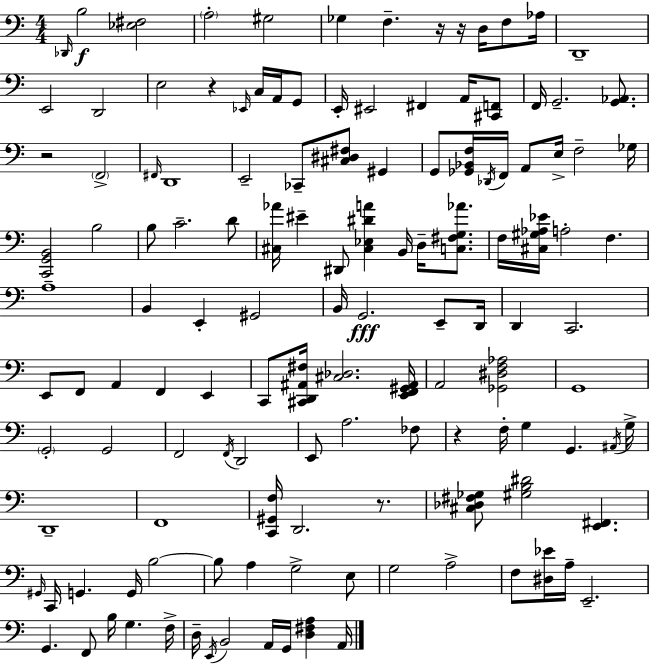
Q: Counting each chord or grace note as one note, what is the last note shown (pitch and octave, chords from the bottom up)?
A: A2